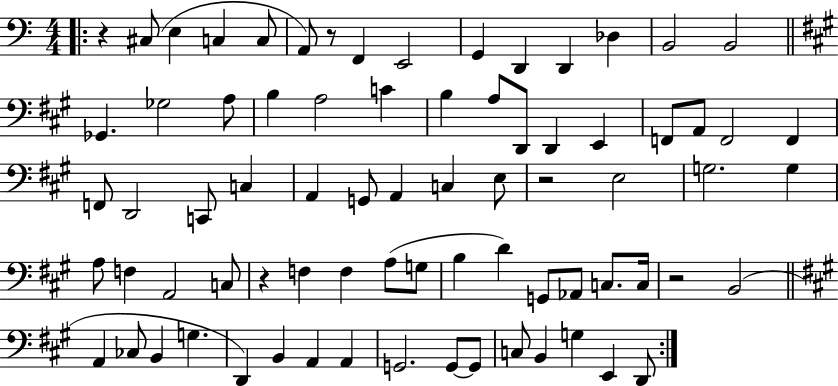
{
  \clef bass
  \numericTimeSignature
  \time 4/4
  \key c \major
  \repeat volta 2 { \bar ".|:" r4 cis8( e4 c4 c8 | a,8) r8 f,4 e,2 | g,4 d,4 d,4 des4 | b,2 b,2 | \break \bar "||" \break \key a \major ges,4. ges2 a8 | b4 a2 c'4 | b4 a8 d,8 d,4 e,4 | f,8 a,8 f,2 f,4 | \break f,8 d,2 c,8 c4 | a,4 g,8 a,4 c4 e8 | r2 e2 | g2. g4 | \break a8 f4 a,2 c8 | r4 f4 f4 a8( g8 | b4 d'4) g,8 aes,8 c8. c16 | r2 b,2( | \break \bar "||" \break \key a \major a,4 ces8 b,4 g4. | d,4) b,4 a,4 a,4 | g,2. g,8~ g,8 | c8 b,4 g4 e,4 d,8 | \break }
}